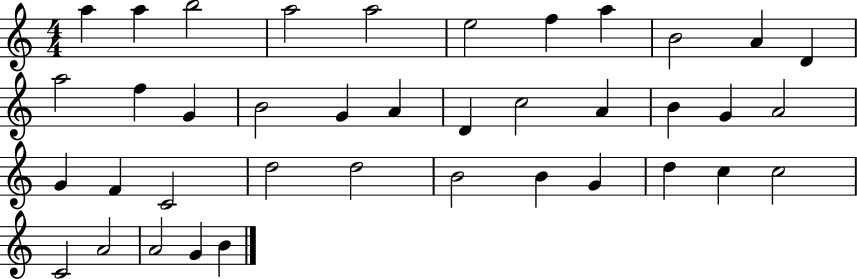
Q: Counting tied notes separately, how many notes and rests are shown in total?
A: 39